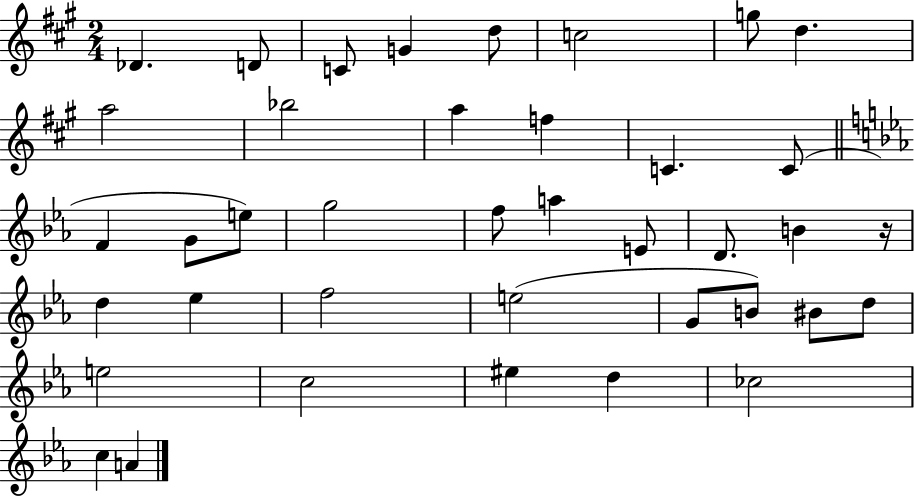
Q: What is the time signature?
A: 2/4